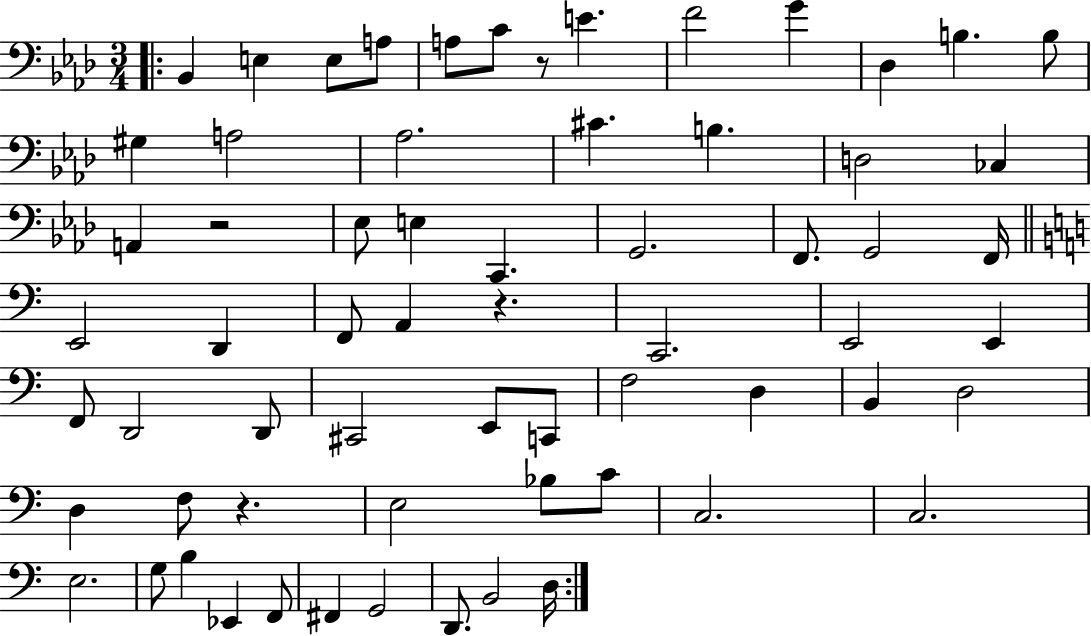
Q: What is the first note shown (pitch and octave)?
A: Bb2